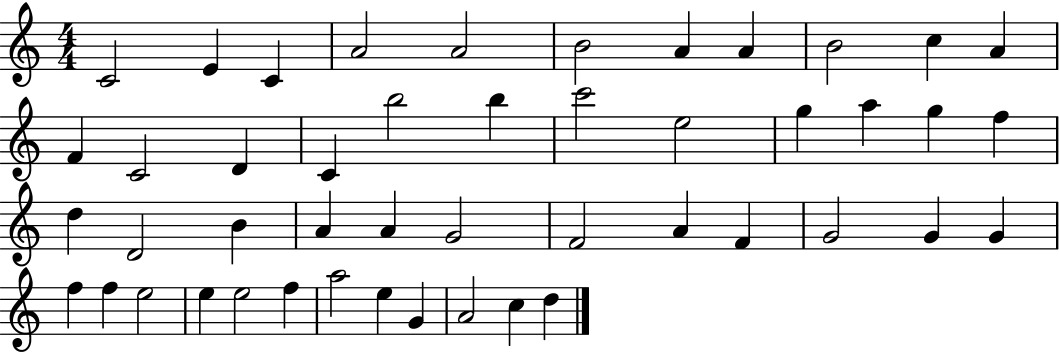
X:1
T:
M:4/4
L:1/8
K:C
C4 E2 C2 | A4 A4 | B4 A2 A2 | B4 c2 A2 |
F2 C4 D2 | C2 b4 b2 | c'4 e4 | g2 a2 g2 f2 |
d2 D4 B2 | A2 A2 G4 | F4 A2 F2 | G4 G2 G2 |
f2 f2 e4 | e2 e4 f2 | a4 e2 G2 | A4 c2 d2 |]